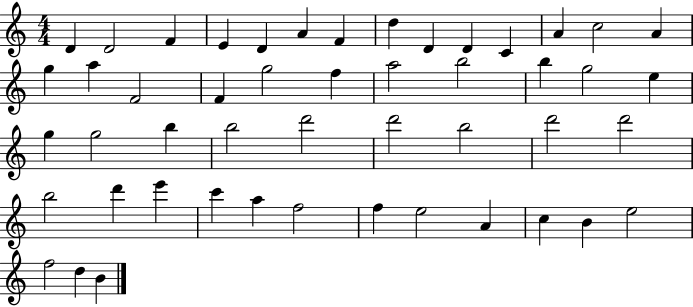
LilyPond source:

{
  \clef treble
  \numericTimeSignature
  \time 4/4
  \key c \major
  d'4 d'2 f'4 | e'4 d'4 a'4 f'4 | d''4 d'4 d'4 c'4 | a'4 c''2 a'4 | \break g''4 a''4 f'2 | f'4 g''2 f''4 | a''2 b''2 | b''4 g''2 e''4 | \break g''4 g''2 b''4 | b''2 d'''2 | d'''2 b''2 | d'''2 d'''2 | \break b''2 d'''4 e'''4 | c'''4 a''4 f''2 | f''4 e''2 a'4 | c''4 b'4 e''2 | \break f''2 d''4 b'4 | \bar "|."
}